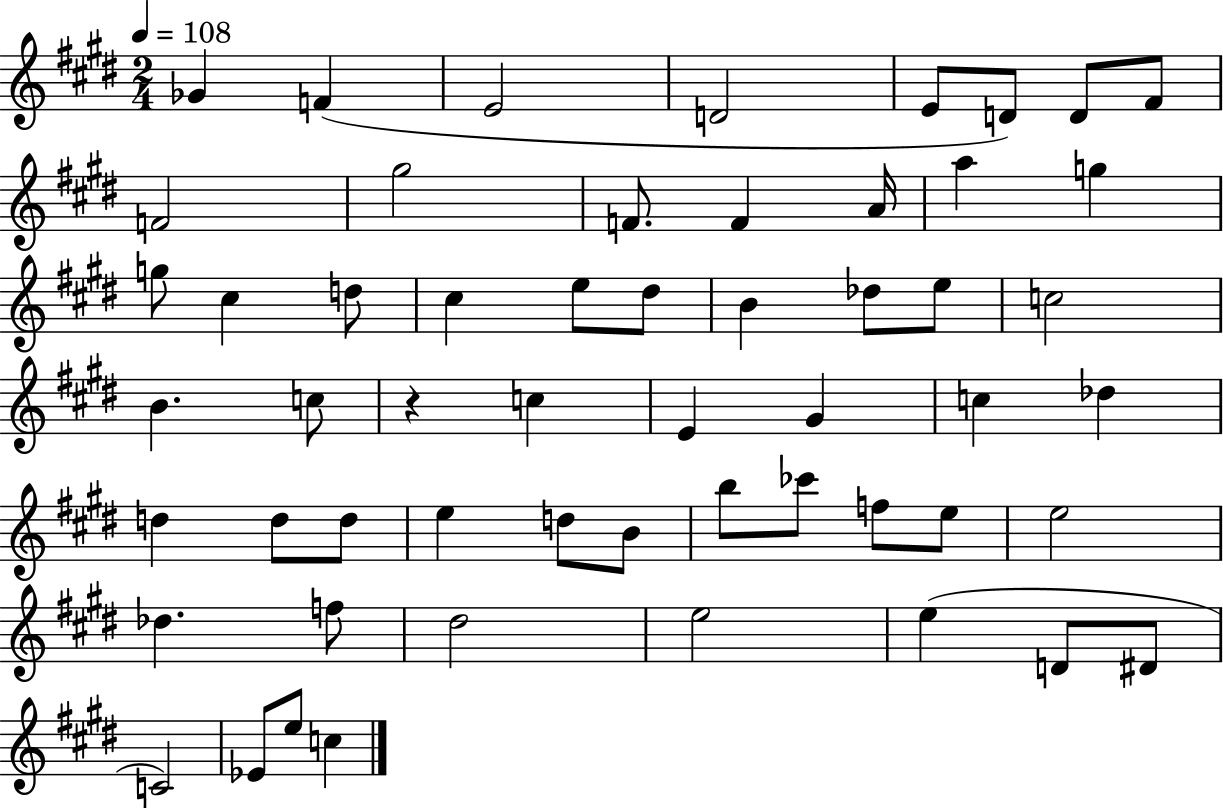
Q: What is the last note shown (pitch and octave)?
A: C5